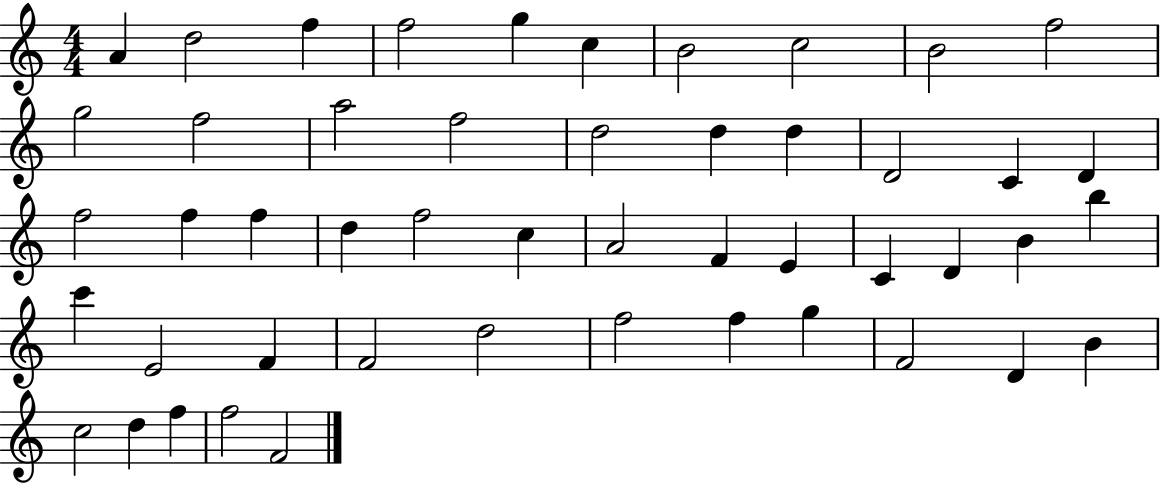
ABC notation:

X:1
T:
M:4/4
L:1/8
K:C
A2 d4 f2 | f4 g2 c2 | B4 c4 | B4 f4 |
g4 f4 | a4 f4 | d4 d2 d2 | D4 C2 D2 |
f4 f2 f2 | d2 f4 c2 | A4 F2 E2 | C2 D2 B2 b2 |
c'2 E4 F2 | F4 d4 | f4 f2 g2 | F4 D2 B2 |
c4 d2 f2 | f4 F4 |]